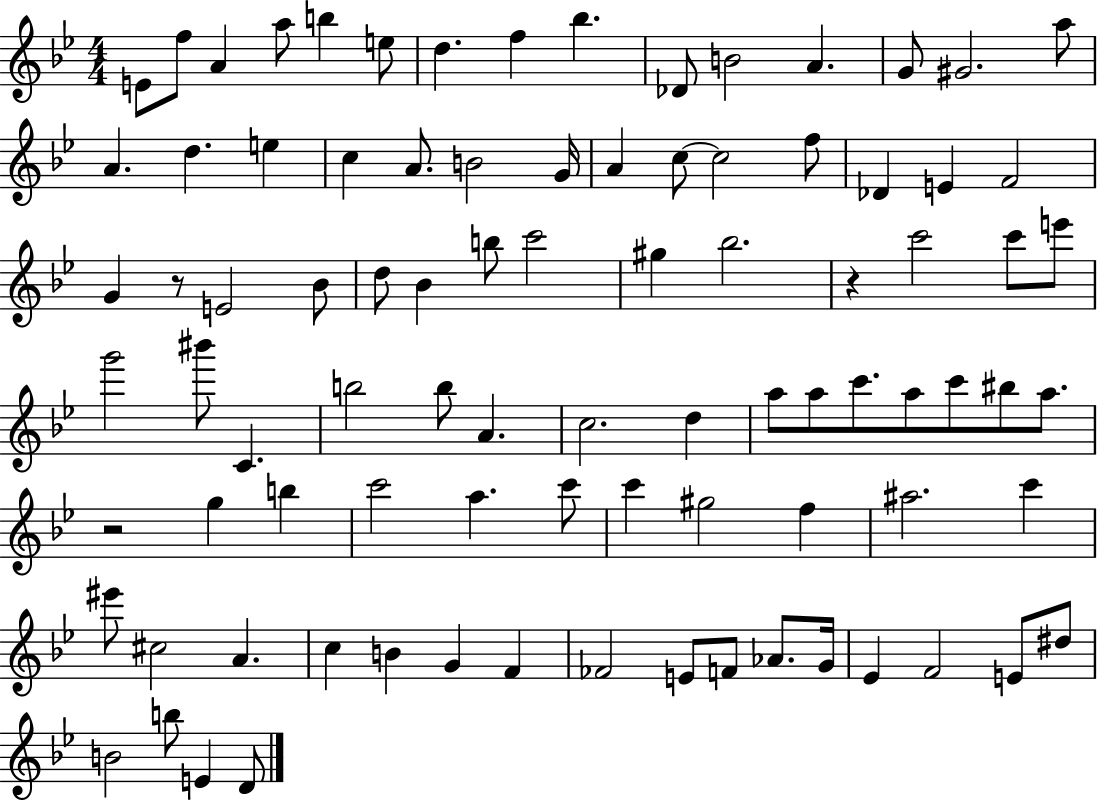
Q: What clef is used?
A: treble